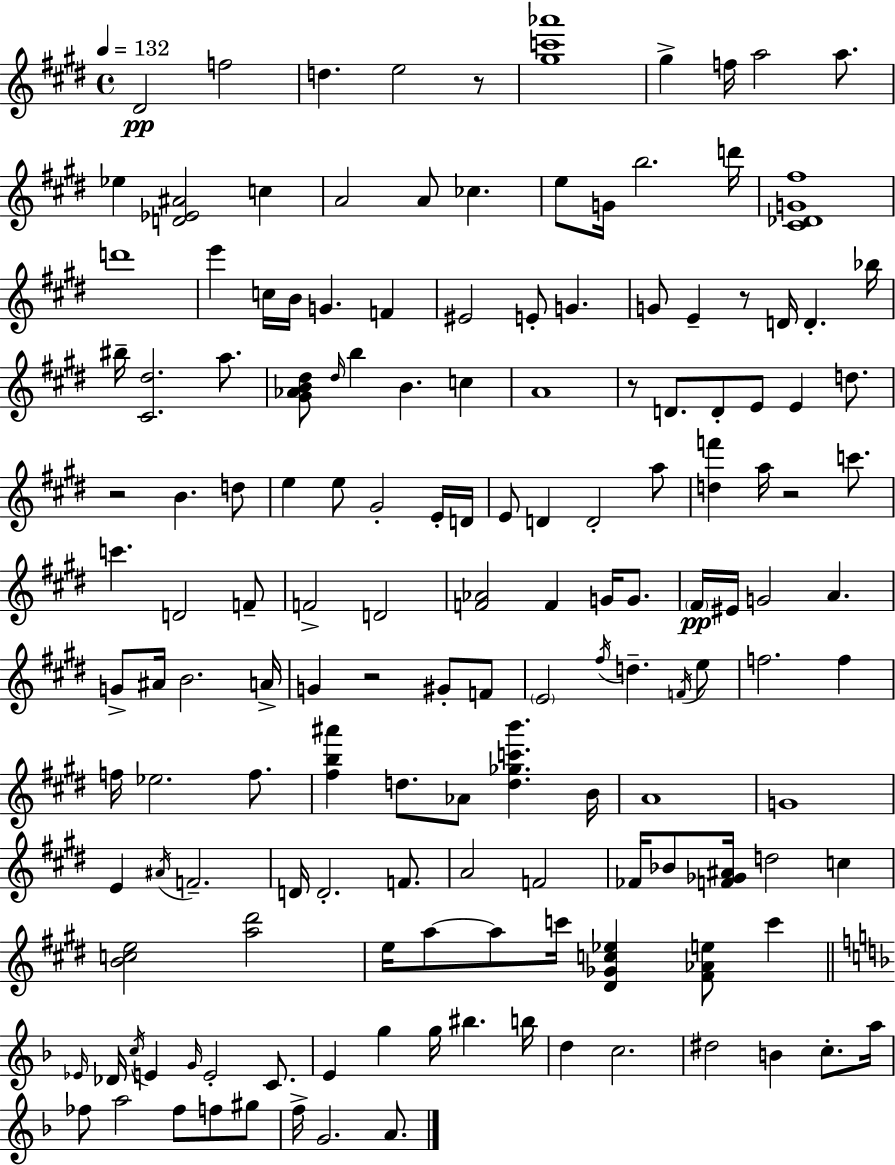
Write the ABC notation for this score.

X:1
T:
M:C
L:1/8
Q:1/4=132
K:E
!pp!D4 =f4 | =d3 e4 z | [g=c'_a']8 | !accent!g2 =f/2 a4 a3/2 |
_e2 [=D_E^A]4 =c2 | A4 A _c3 | e =G/2 b6 =d'/2 | [C_D=Gf]8 |
=d'8 | e'2 =c/2 B/2 =G3 =F2 | ^E4 .=E =G3 | =G !tenuto!E2 z =D/2 .=D3 _b/2 |
!tenuto!^b/2 [Cd]6 a3/2 | [G_ABd] {d/2} b2 B3 =c2 | A8 | z =D3/2 .=D E E2 =d3/2 |
z4 B3 =d | e2 e .G4 .E/2 =D/2 | E =D2 .=D4 a | [=d=f']2 a/2 z4 =c'3/2 |
=c'3 =D4 !tenuto!=F | !accent!=F4 =D4 | [=F_A]4 =F2 =G/2 =G3/2 | !pp!F/2 ^E/2 =G4 A3 |
!accent!=G ^A/2 B6 !accent!=A/2 | =G2 z4 .^G =F | E4 {/f/2} !tenuto!=d3 {/=F/2} e | =f6 =f2 |
=f/2 _e6 =f3/2 | [fb^a']2 =d3/2 _A [=d_g=c'b']3 B/2 | A8 | =G8 |
E2 {/^A/2} !tenuto!=F6 | =D/2 .=D6 =F3/2 | A4 =F4 | _F/2 _B [=F_G^A]/2 =d4 =c2 |
[B=ce]4 [ad']4 | e/2 a- a =c'/2 [D_G=c_e]2 [F_A=e] =c'2 ||
K:F
{_E/2} _D/2 {/c/2} =E2 {G/2} .=E4 C3/2 | E2 g2 g/2 ^b3 =b/2 | d2 c6 | ^d4 =B2 .c3/2 a/2 |
_f a4 _f =f ^g | !accent!f/2 G6 A3/2 |]